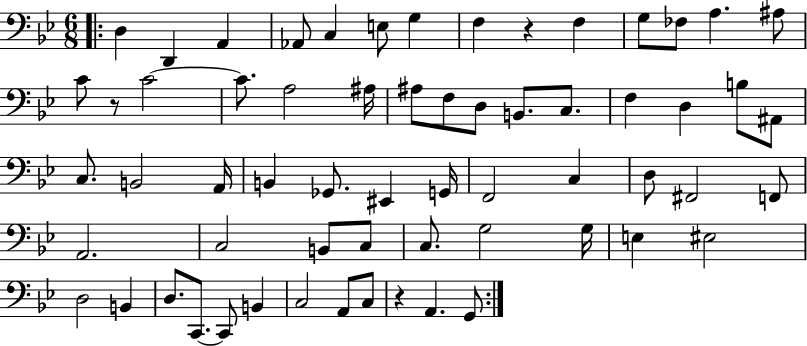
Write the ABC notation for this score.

X:1
T:
M:6/8
L:1/8
K:Bb clef=bass
|: D,2 D,,2 A,,2 | _A,, C,2 =E, G,2 | F,2 z2 F,2 | G, _F, A,3 ^A, |
C z C4- | C3/2 A,4 ^A,/2 | ^A, F, D, =B,,3/2 C,3/2 | F,2 D,2 =B, ^A,, |
C,3/2 =B,,4 A,,/2 | =B,,2 _G,,3/2 ^E,,2 =G,,/2 | F,,4 C,2 | D, ^F,,4 =F,, |
A,,6 | C,4 =B,, C, | C,3/2 G,4 G,/2 | =E,2 ^E,4 |
D,4 =B,,2 | D,3/2 C,,3/2- C,, =B,,2 | C,4 A,, C, | z2 A,,3 G,, :|